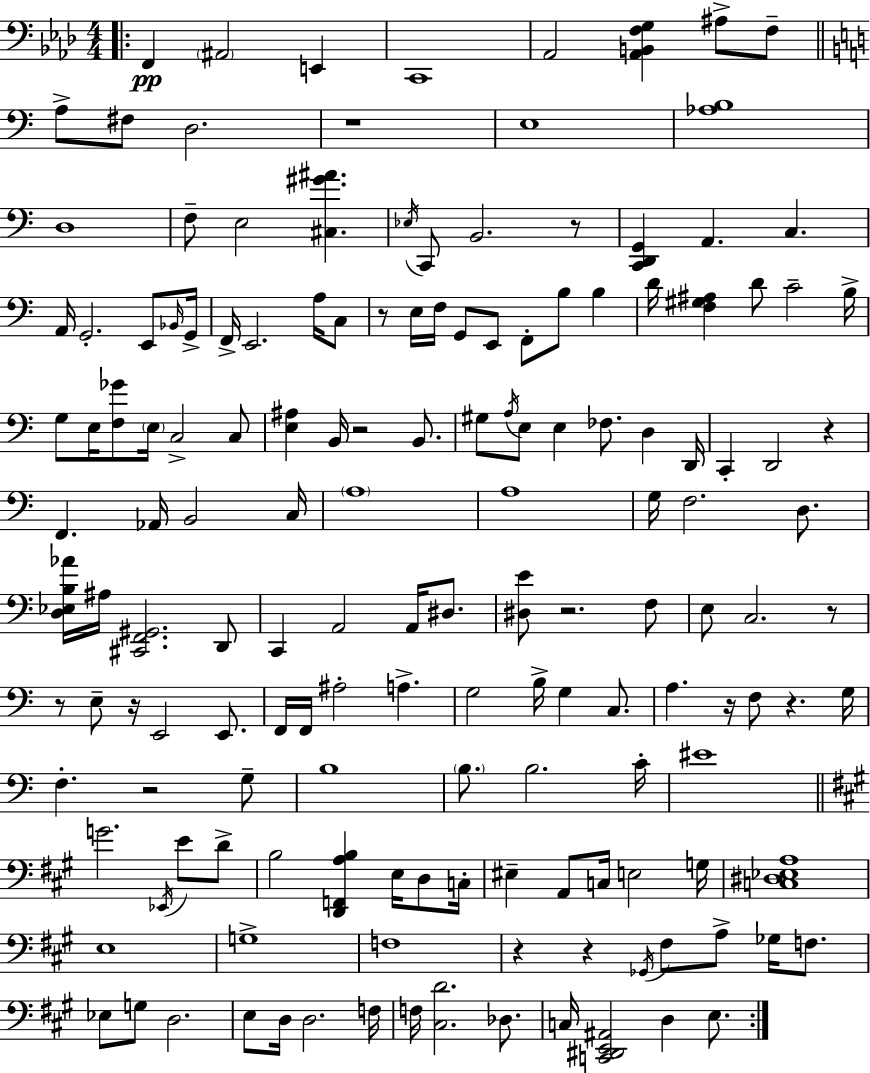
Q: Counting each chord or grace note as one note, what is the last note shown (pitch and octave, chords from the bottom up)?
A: E3